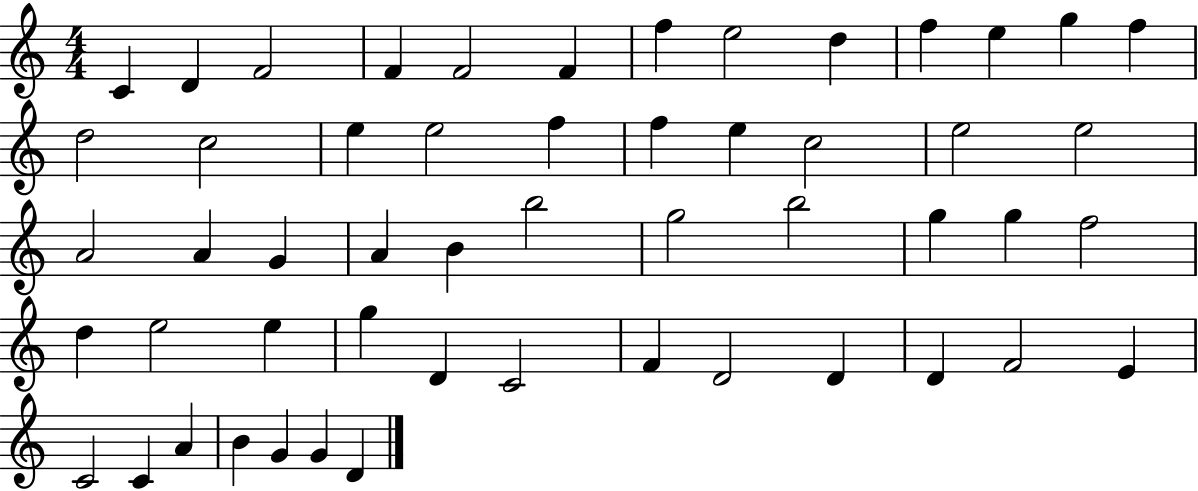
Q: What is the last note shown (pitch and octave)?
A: D4